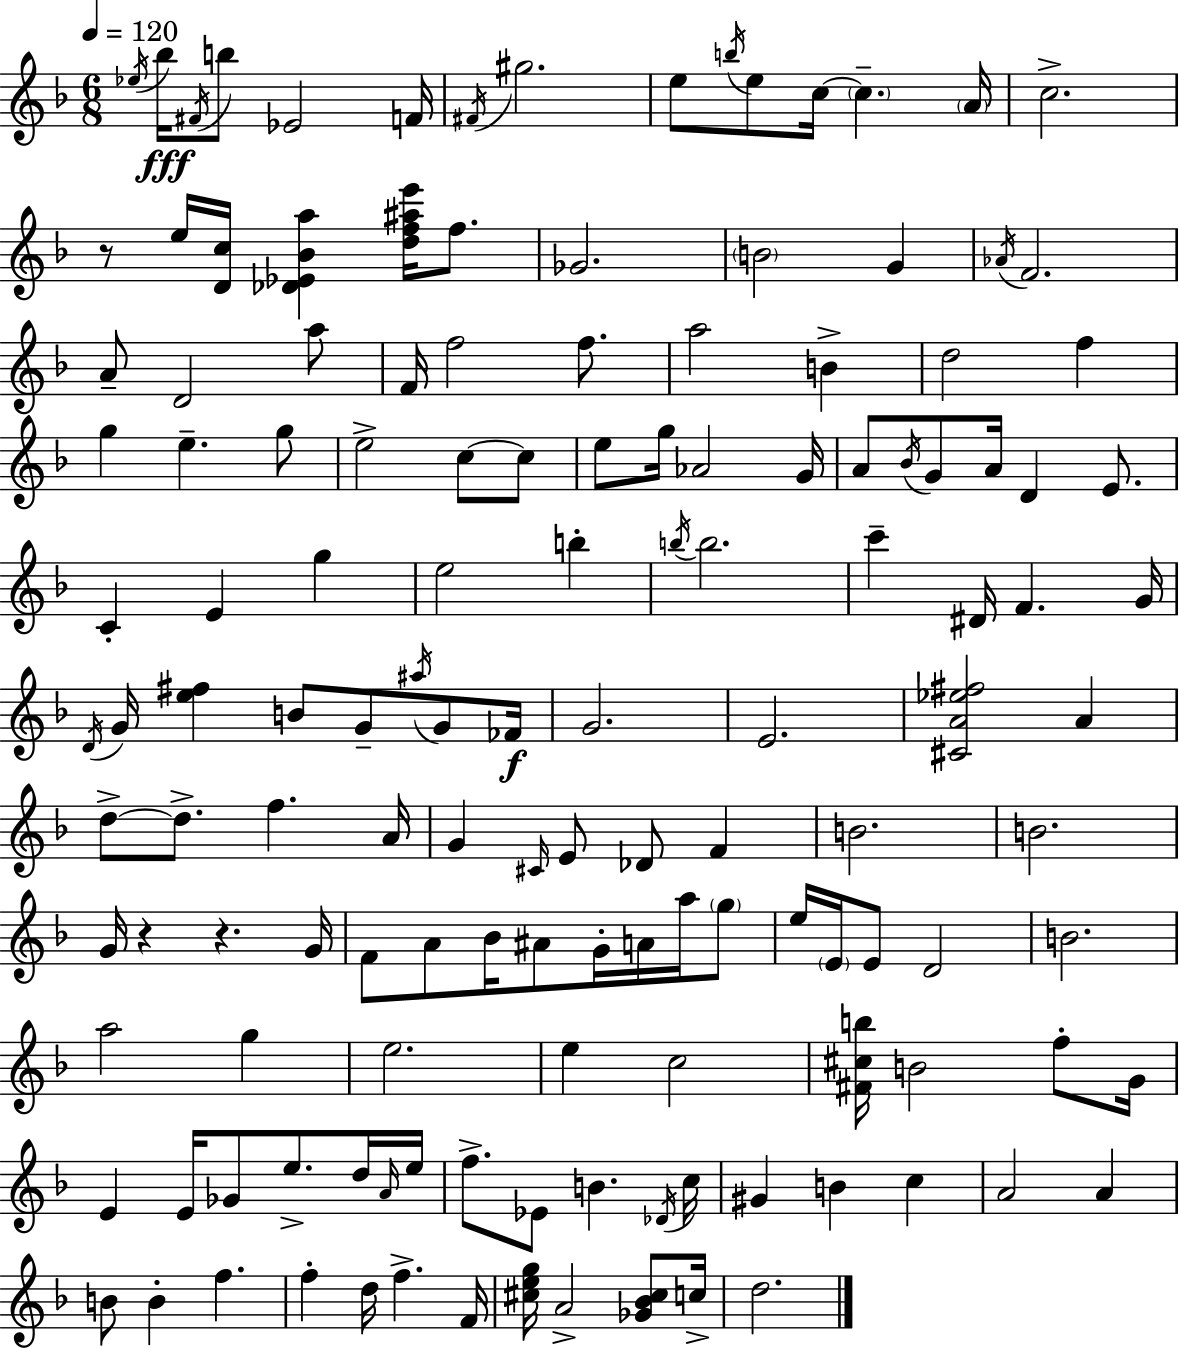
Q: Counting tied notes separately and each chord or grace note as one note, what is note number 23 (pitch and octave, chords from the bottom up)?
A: G4